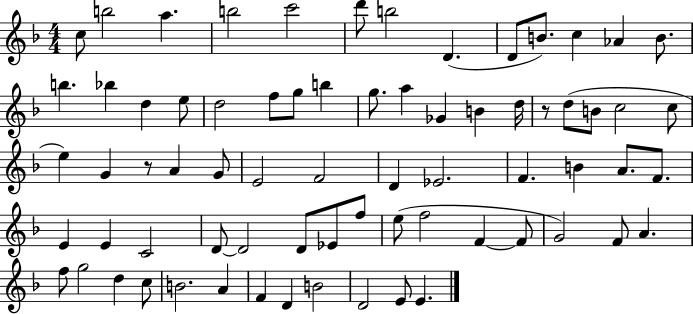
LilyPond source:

{
  \clef treble
  \numericTimeSignature
  \time 4/4
  \key f \major
  c''8 b''2 a''4. | b''2 c'''2 | d'''8 b''2 d'4.( | d'8 b'8.) c''4 aes'4 b'8. | \break b''4. bes''4 d''4 e''8 | d''2 f''8 g''8 b''4 | g''8. a''4 ges'4 b'4 d''16 | r8 d''8( b'8 c''2 c''8 | \break e''4) g'4 r8 a'4 g'8 | e'2 f'2 | d'4 ees'2. | f'4. b'4 a'8. f'8. | \break e'4 e'4 c'2 | d'8~ d'2 d'8 ees'8 f''8 | e''8( f''2 f'4~ f'8 | g'2) f'8 a'4. | \break f''8 g''2 d''4 c''8 | b'2. a'4 | f'4 d'4 b'2 | d'2 e'8 e'4. | \break \bar "|."
}